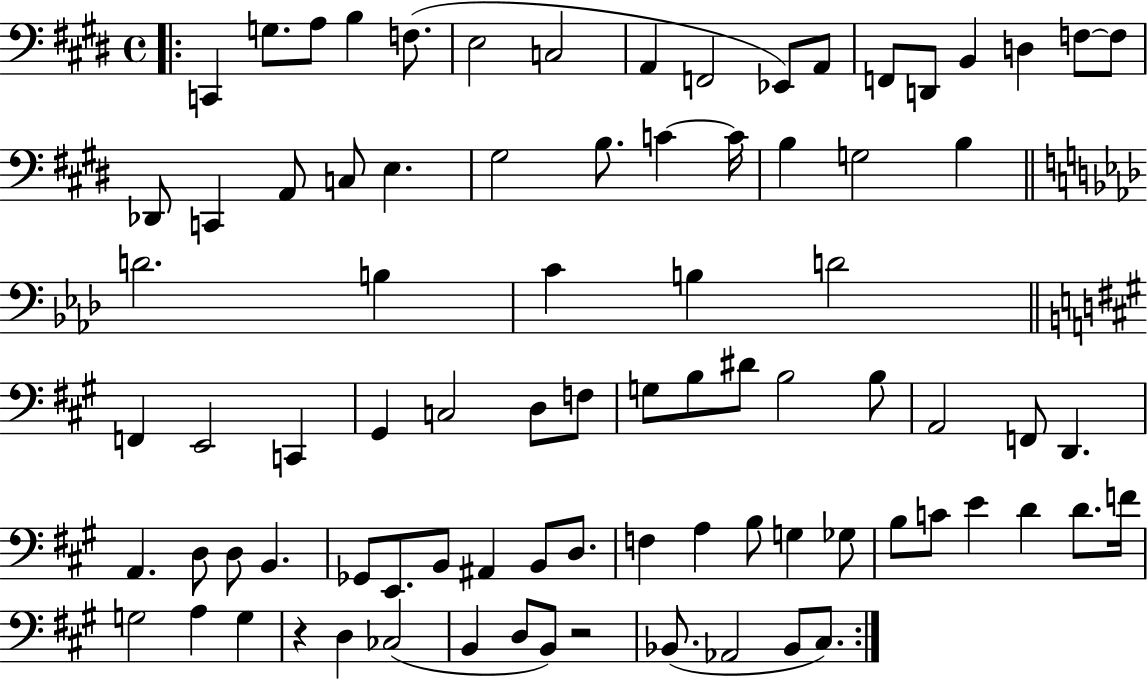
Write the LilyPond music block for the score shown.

{
  \clef bass
  \time 4/4
  \defaultTimeSignature
  \key e \major
  \repeat volta 2 { \bar ".|:" c,4 g8. a8 b4 f8.( | e2 c2 | a,4 f,2 ees,8) a,8 | f,8 d,8 b,4 d4 f8~ f8 | \break des,8 c,4 a,8 c8 e4. | gis2 b8. c'4~ c'16 | b4 g2 b4 | \bar "||" \break \key f \minor d'2. b4 | c'4 b4 d'2 | \bar "||" \break \key a \major f,4 e,2 c,4 | gis,4 c2 d8 f8 | g8 b8 dis'8 b2 b8 | a,2 f,8 d,4. | \break a,4. d8 d8 b,4. | ges,8 e,8. b,8 ais,4 b,8 d8. | f4 a4 b8 g4 ges8 | b8 c'8 e'4 d'4 d'8. f'16 | \break g2 a4 g4 | r4 d4 ces2( | b,4 d8 b,8) r2 | bes,8.( aes,2 bes,8 cis8.) | \break }
}